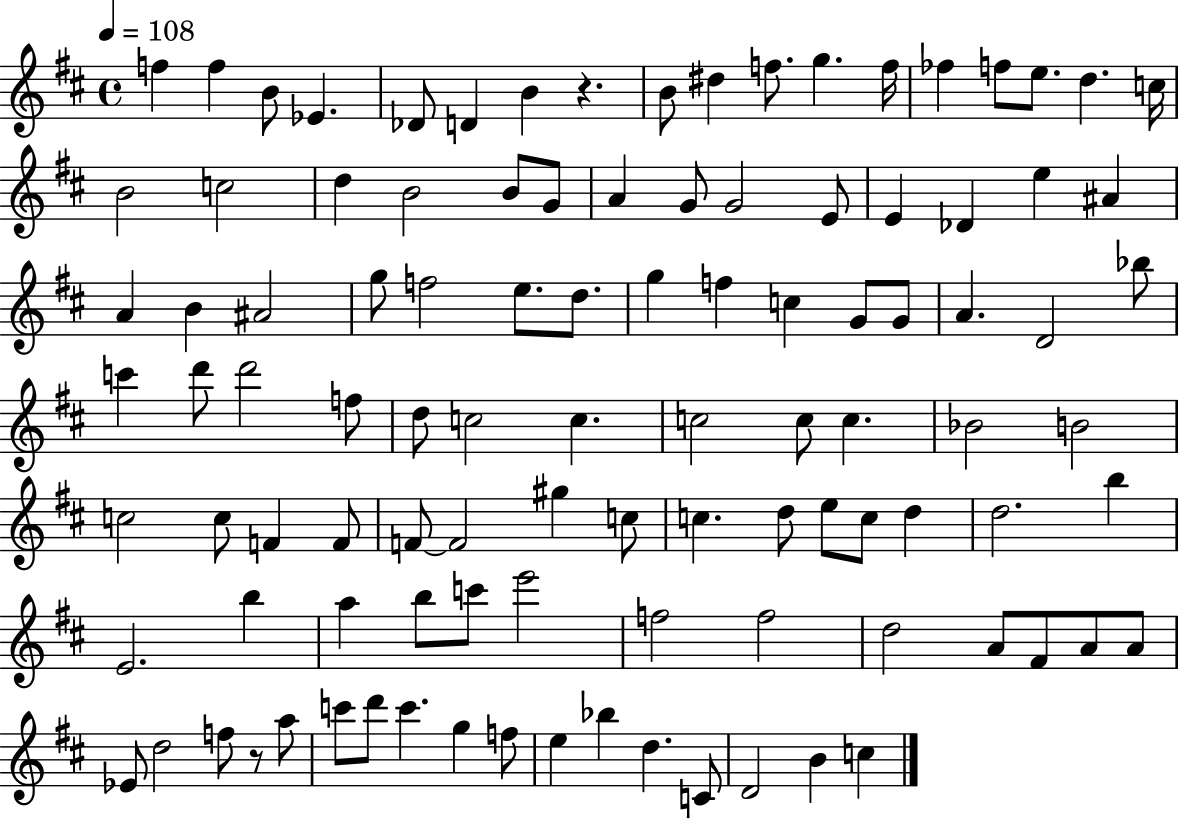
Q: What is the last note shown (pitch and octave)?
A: C5